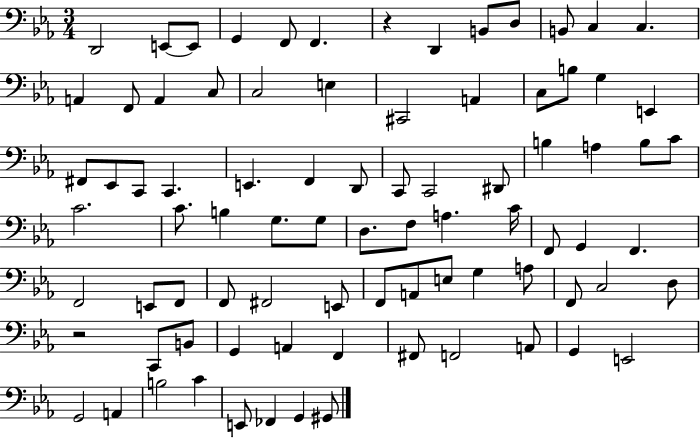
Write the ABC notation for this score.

X:1
T:
M:3/4
L:1/8
K:Eb clef=bass
D,,4 =E,,- =E,, | G,,2 F,, F,,3 | z2 D,,2 =B,, D, | =B,, C,2 C,3 |
=A,,2 F,, =A,,2 C, | C,4 =E,2 | ^C,,4 =A,,2 | C, =B, G,2 =E,,2 |
^F,, E,, C,, C,,3 | =E,,3 F,,2 D,, | C,, C,,4 ^D,, | =B,2 =A,2 =B, C |
C6 | C3/2 =B,2 G,3/2 G, | D,3/2 F, =A,3 C/2 | F,, G,,2 F,,3 |
F,,4 =E,, F,, | F,, ^F,,4 =E,, | F,, =A,, =E, G,2 =A, | F,, C,4 D, |
z4 C,, =B,, | G,,2 =A,,2 F,,2 | ^F,, =F,,4 =A,, | G,,2 =E,,4 |
G,,4 =A,,2 | =B,4 C2 | =E,, _F,,2 G,,2 ^G,, |]